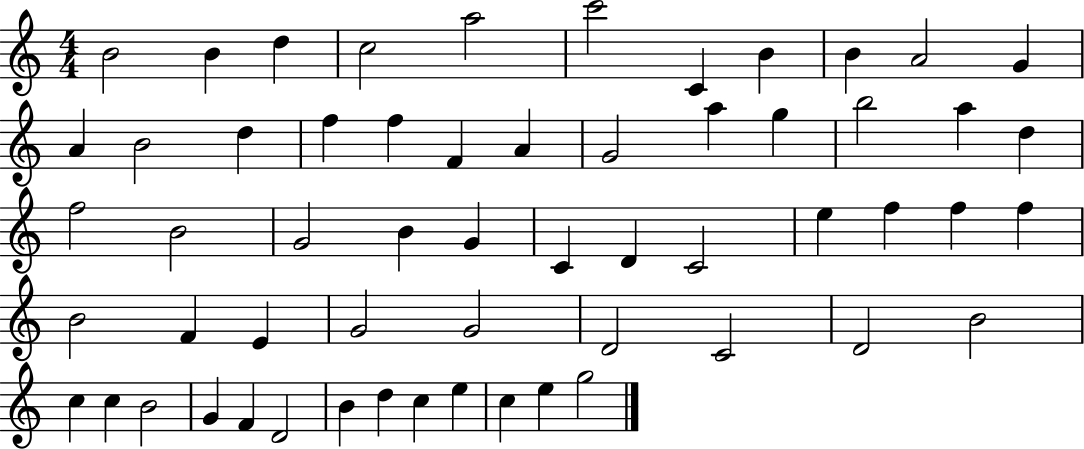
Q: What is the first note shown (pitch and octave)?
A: B4